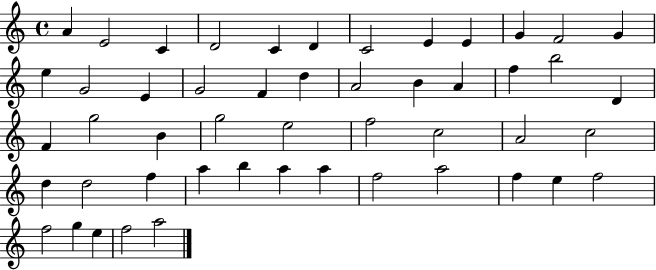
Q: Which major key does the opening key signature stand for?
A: C major